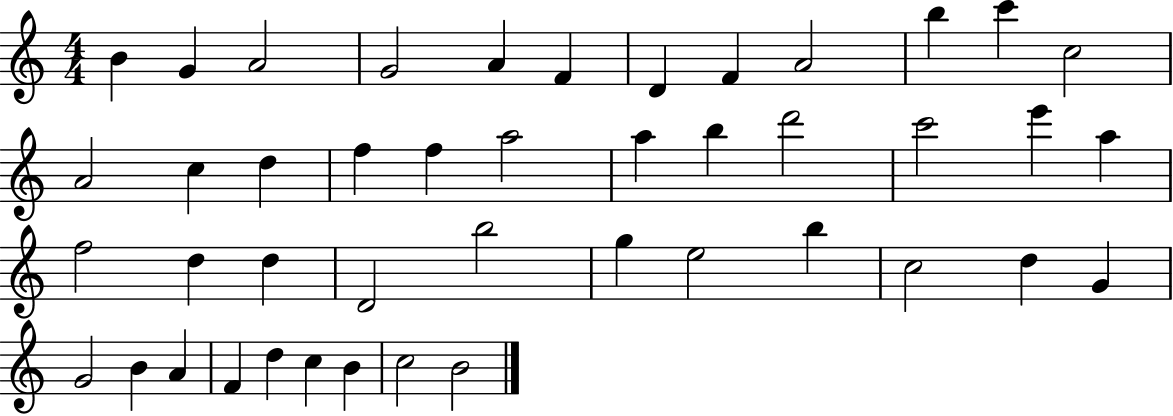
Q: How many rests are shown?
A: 0